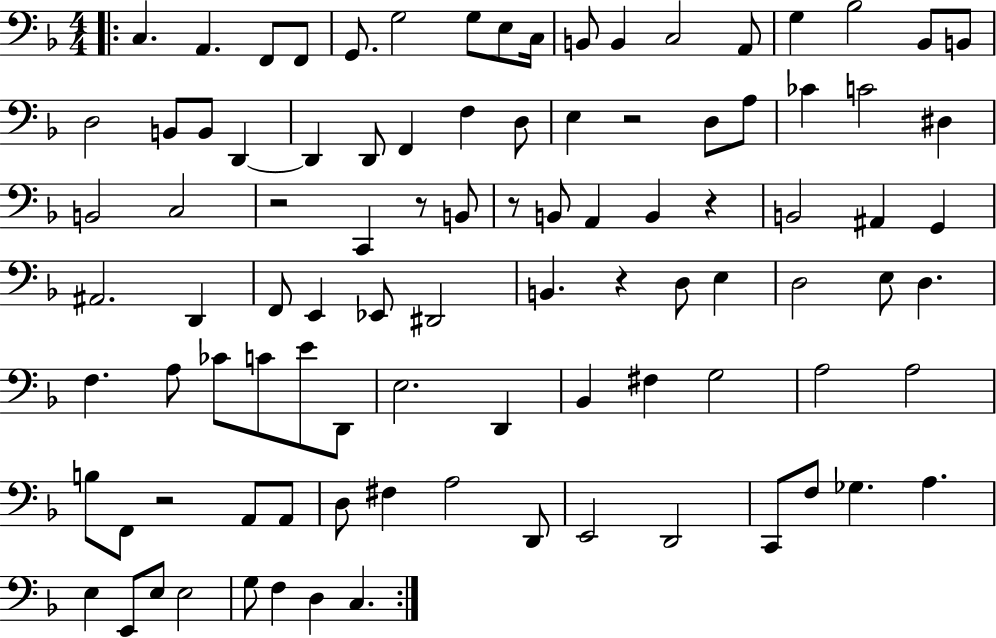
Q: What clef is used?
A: bass